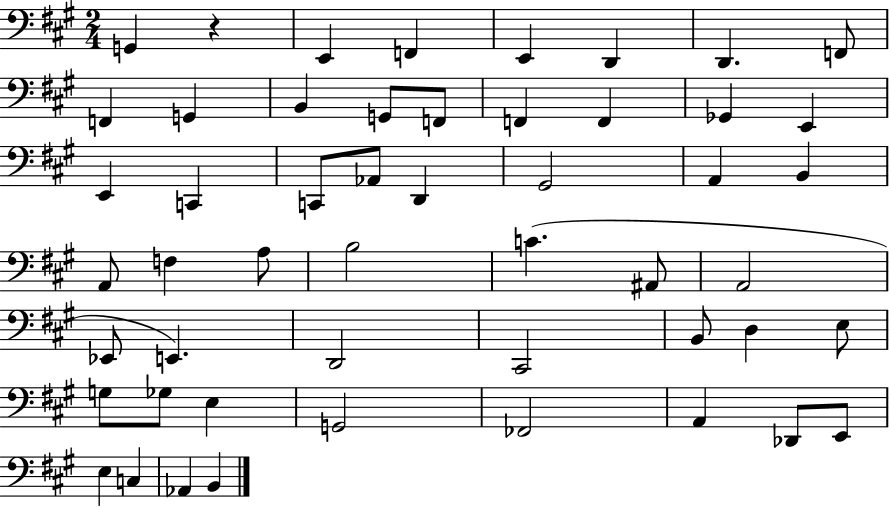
X:1
T:
M:2/4
L:1/8
K:A clef=bass
=G,,2 z2 | E,,2 =F,,2 | E,,2 D,,2 | D,,3 =F,, |
=F,,2 =G,,2 | B,,2 =G,, =F,, | =F,,2 =F,,2 | _G,,2 E,,2 |
E,,2 =C,,2 | =C,, _A,, D,,2 | G,,4 | A,,2 B,,2 |
A,, =F,2 A, | B,4 | (=C3 ^A,, | A,,4 |
_E,, =E,,3) | D,,4 | C,,4 | B,, D,2 E, |
=G, _G, E,2 | =G,,4 | _F,,4 | A,,2 _D,, E,, |
E,2 =C,2 | _A,,2 B,,2 |]